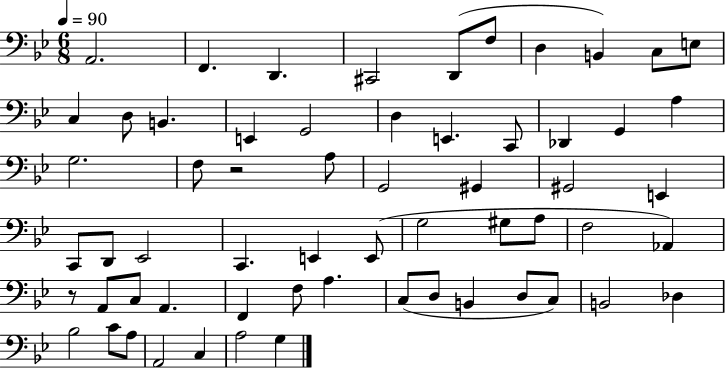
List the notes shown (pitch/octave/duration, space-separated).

A2/h. F2/q. D2/q. C#2/h D2/e F3/e D3/q B2/q C3/e E3/e C3/q D3/e B2/q. E2/q G2/h D3/q E2/q. C2/e Db2/q G2/q A3/q G3/h. F3/e R/h A3/e G2/h G#2/q G#2/h E2/q C2/e D2/e Eb2/h C2/q. E2/q E2/e G3/h G#3/e A3/e F3/h Ab2/q R/e A2/e C3/e A2/q. F2/q F3/e A3/q. C3/e D3/e B2/q D3/e C3/e B2/h Db3/q Bb3/h C4/e A3/e A2/h C3/q A3/h G3/q